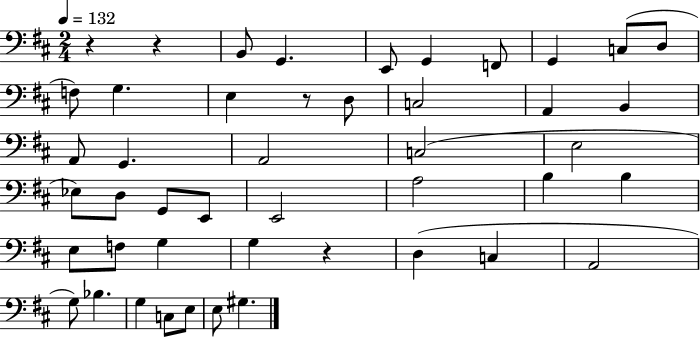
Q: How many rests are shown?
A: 4